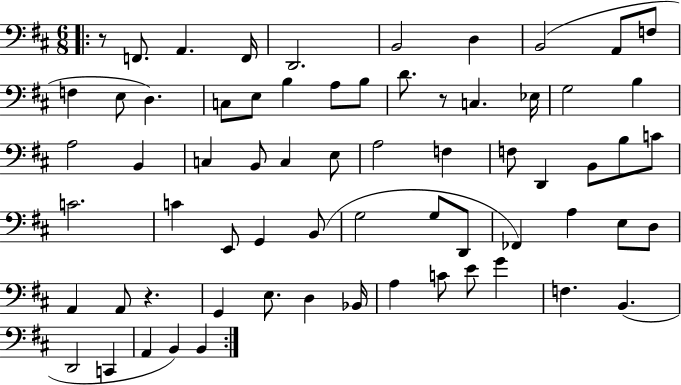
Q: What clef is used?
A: bass